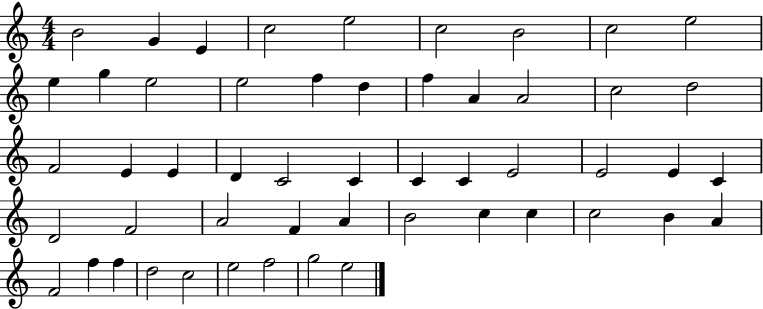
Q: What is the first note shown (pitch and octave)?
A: B4